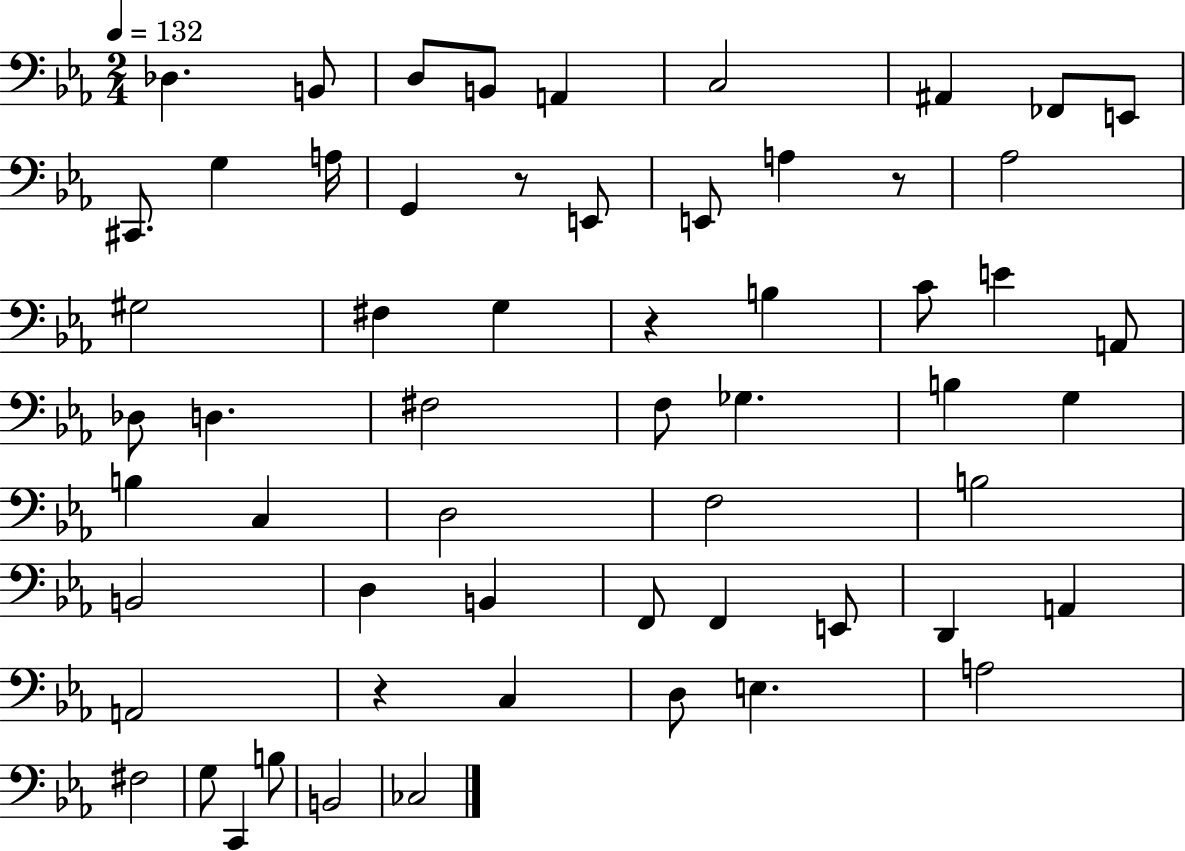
X:1
T:
M:2/4
L:1/8
Q:1/4=132
K:Eb clef=bass
_D,3 =B,, | D, =B,, =A,,2 | C,4 | ^A,,2 _F,, =E,, |
^C,,3/2 G,2 =A,/2 | G,,2 z =E,, | =E,, =A,2 z | A,4 |
^G,4 | ^F,2 G,2 | z2 =B,2 | C =E2 =A,, |
_D, =D,3 | ^F,4 | F, _G,3 | =B,2 G,2 |
=B,2 C,2 | D,4 | F,4 | =B,4 |
=B,,4 | D,2 =B,,2 | F,, F,,2 =E,, | D,,2 =A,,2 |
=A,,4 | z2 C,2 | D, =E,3 | =A,4 |
^F,4 | G, C,,2 =B, | =B,,4 | _C,4 |]